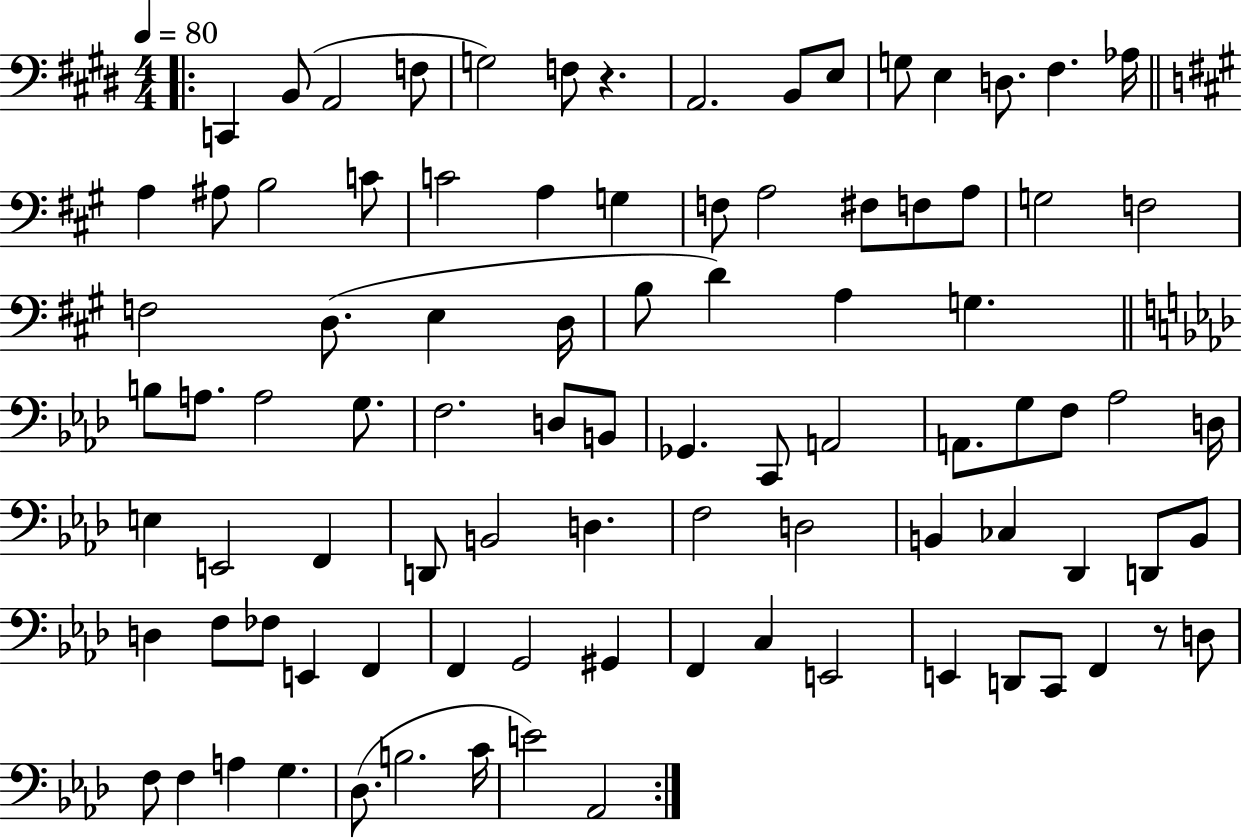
X:1
T:
M:4/4
L:1/8
Q:1/4=80
K:E clef=bass
|: =C,,2 (B,, A,,4 =F, | =G,4) =F, z3 | A,,6 B,, E, | =G, E,2 =D,3/2 F,3 _A,/2 ||
K:A clef=bass
A,2 ^A, B,4 =C | =C4 A,2 =G,2 | =F, A,4 ^F, =F, A, | =G,4 =F,4 |
=F,4 (D,3/2 E,2 D,/2 | B, D2) A,2 =G,3 ||
K:Fm clef=bass
=B, =A,3/2 =A,4 G,3/2 | F,6 =D, =B,, | _G,,3 C,, =A,,4 | =A,,3/2 G, F, _A,4 =D,/2 |
=E,2 =E,,4 F,,2 | =D,, =B,,4 =D,3 | F,4 =D,4 | =B,,2 _C,2 D,,2 =D,, =B,, |
=D,2 F, _F, =E,,2 =F,,2 | F,,2 G,,4 ^G,,2 | F,,2 C,2 =E,,4 | =E,,2 =D,, C,, F,,2 z =D, |
F, F,2 =A,2 G,3 | (D,3/2 =B,6 C/2 | =E4) A,,4 :|